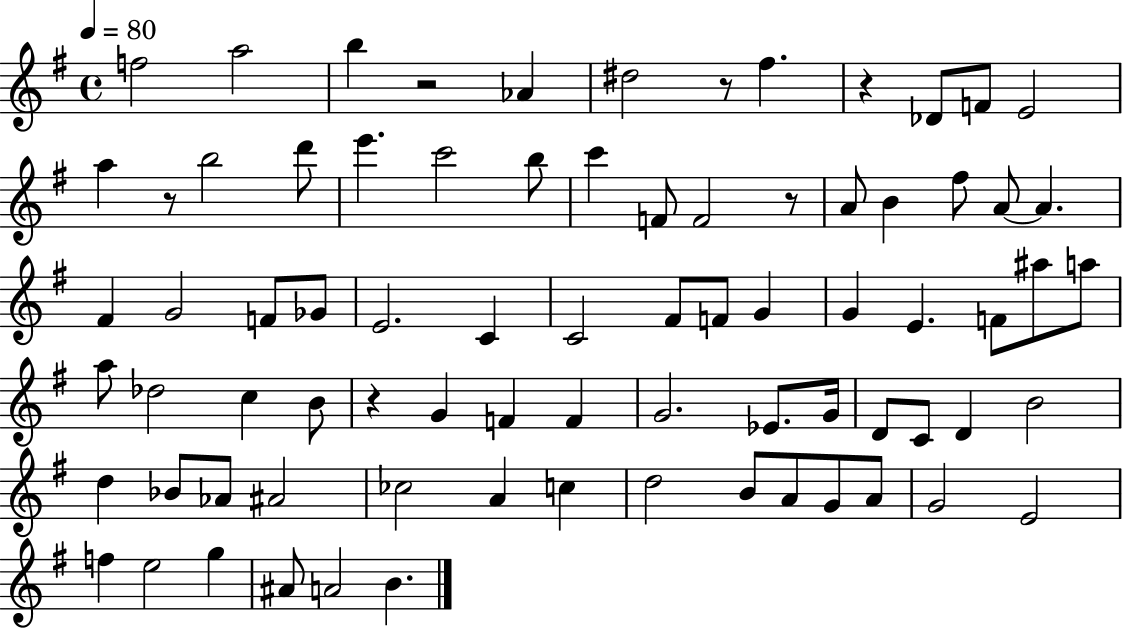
F5/h A5/h B5/q R/h Ab4/q D#5/h R/e F#5/q. R/q Db4/e F4/e E4/h A5/q R/e B5/h D6/e E6/q. C6/h B5/e C6/q F4/e F4/h R/e A4/e B4/q F#5/e A4/e A4/q. F#4/q G4/h F4/e Gb4/e E4/h. C4/q C4/h F#4/e F4/e G4/q G4/q E4/q. F4/e A#5/e A5/e A5/e Db5/h C5/q B4/e R/q G4/q F4/q F4/q G4/h. Eb4/e. G4/s D4/e C4/e D4/q B4/h D5/q Bb4/e Ab4/e A#4/h Cb5/h A4/q C5/q D5/h B4/e A4/e G4/e A4/e G4/h E4/h F5/q E5/h G5/q A#4/e A4/h B4/q.